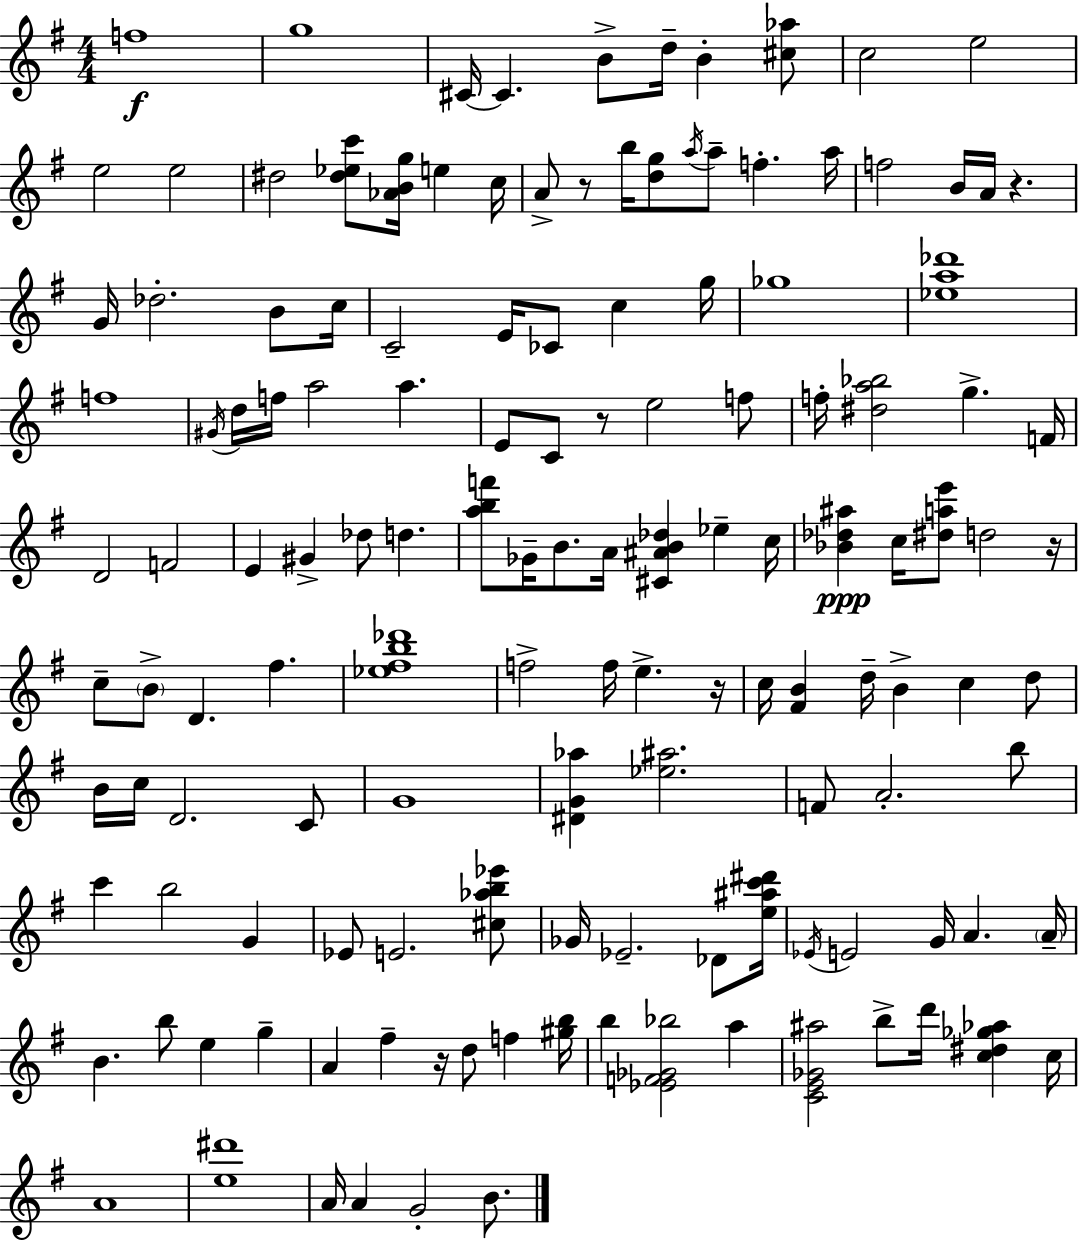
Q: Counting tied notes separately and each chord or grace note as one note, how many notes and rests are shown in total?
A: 137